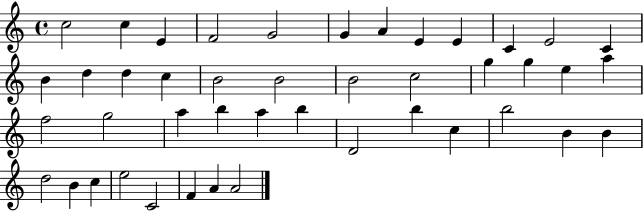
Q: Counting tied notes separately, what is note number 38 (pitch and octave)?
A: B4